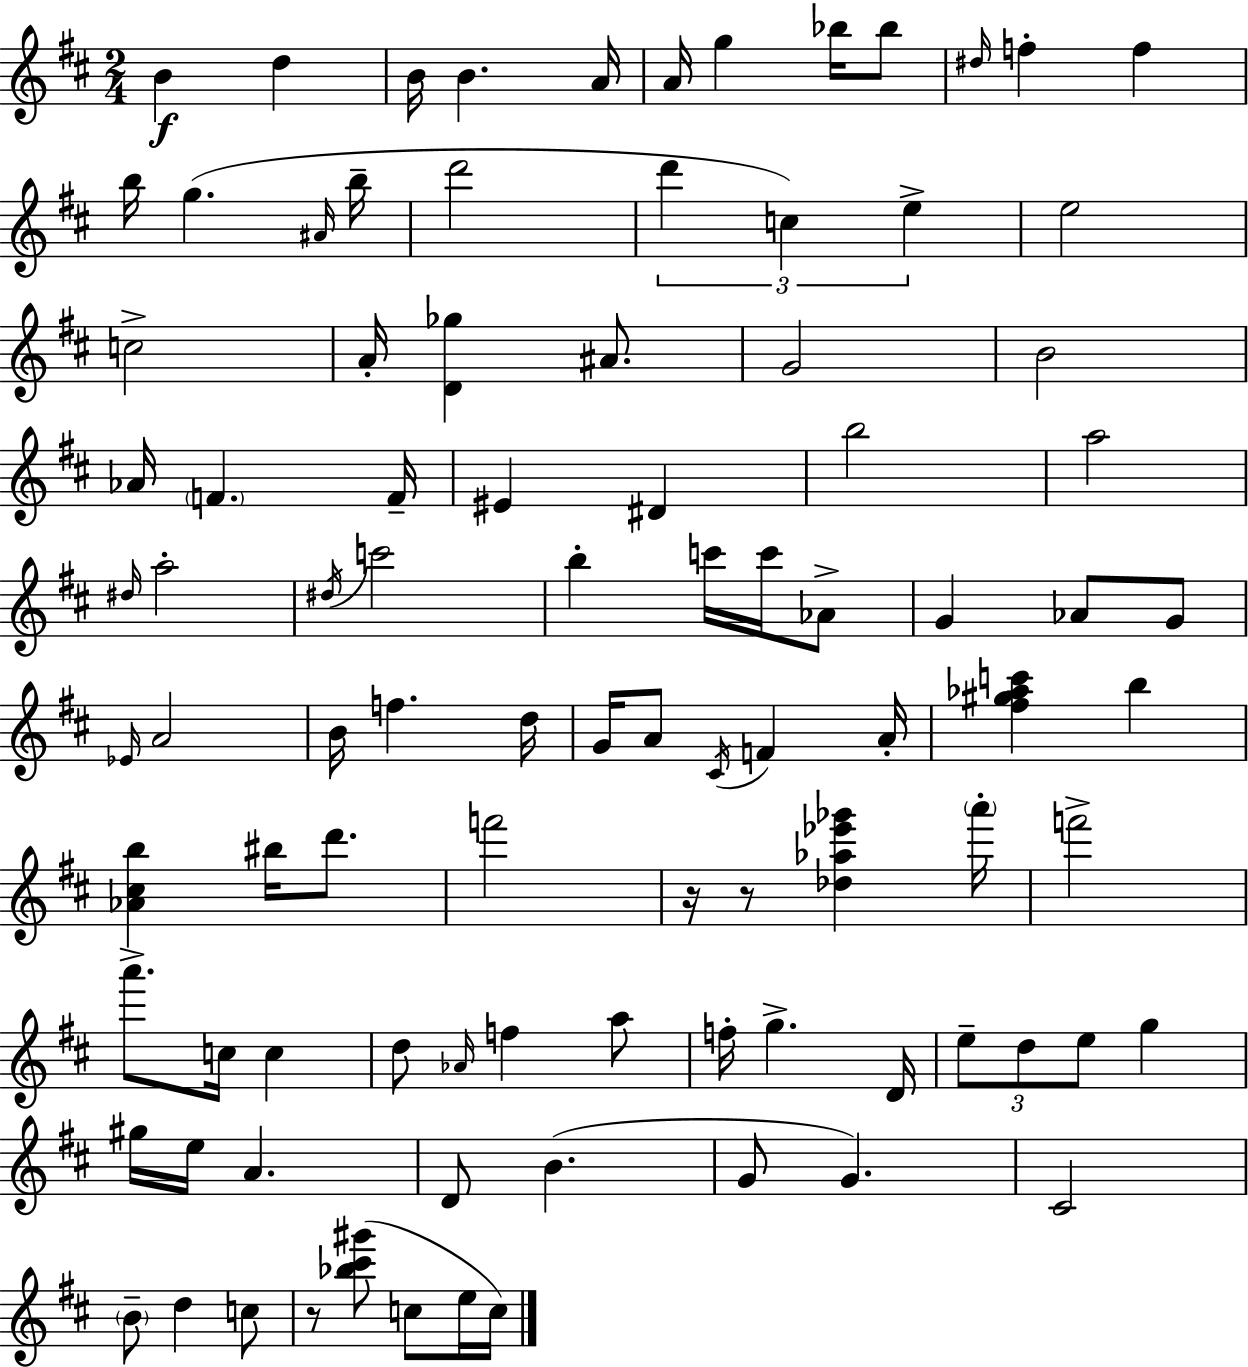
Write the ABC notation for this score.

X:1
T:
M:2/4
L:1/8
K:D
!f!B2 d2 | B/2 B3 A/2 | A/2 g2 _b/2 _b | {^d/2} .=f2 =f2 |
b/2 (g3 {^A/2} !tenuto!b/2 | d'4 | (3d'2 =c2) !accent!e2 | e4 |
!accent!=c4 | .A/2 [D_g]2 ^A3/2 | G4 | B4 |
_A/2 =F3 !tenuto!=F/2 | ^E2 ^D2 | b4 | a4 |
{^d/2} .a4 | {/^d/2} =c'4 | .b2 =c'/2 =c'/2 !accent!_A | G2 _A G |
{_E/2} A4 | B/2 =f3 d/2 | G/2 A {/C/2} =F2 .A/2 | [f^g_a=c']2 b2 |
[_Acb]2 ^b/2 d'3/2 | =f'4 | z/2 z [_d_a_e'_g']2 .=a'/2 | !accent!=f'4 |
!accent!a'3/2 =c/2 =c2 | d {_A/2} =f2 =a | .=f/2 !accent!g3 D/2 | (3!tenuto!e d e g2 |
^g/2 e/2 A3 | D (B3 | G G3) | C4 |
!tenuto!B d2 =c | z ([_bc'^g'] =c e/2 =c/2) |]